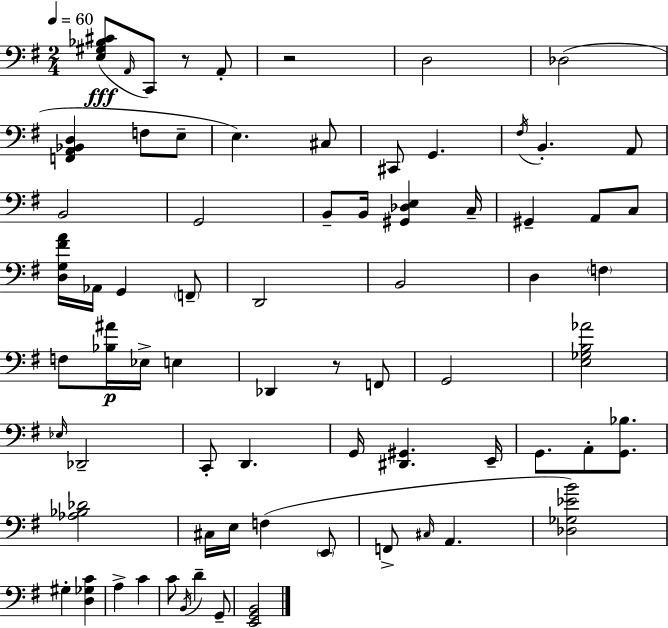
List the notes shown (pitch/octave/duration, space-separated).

[E3,G#3,Bb3,C#4]/e {A2/s} C2/e R/e A2/e R/h D3/h Db3/h [F2,A2,Bb2,D3]/q F3/e E3/e E3/q. C#3/e C#2/e G2/q. {F#3/s} B2/q. A2/e B2/h G2/h B2/e B2/s [G#2,Db3,E3]/q C3/s G#2/q A2/e C3/e [D3,G3,F#4,A4]/s Ab2/s G2/q F2/e D2/h B2/h D3/q F3/q F3/e [Bb3,A#4]/s Eb3/s E3/q Db2/q R/e F2/e G2/h [E3,Gb3,B3,Ab4]/h {Eb3/s} Db2/h C2/e D2/q. G2/s [D#2,G#2]/q. E2/s G2/e. A2/e [G2,Bb3]/e. [Ab3,Bb3,Db4]/h C#3/s E3/s F3/q E2/e F2/e {C#3/s} A2/q. [Db3,Gb3,Eb4,B4]/h G#3/q [D3,Gb3,C4]/q A3/q C4/q C4/e {B2/s} D4/q G2/e [E2,G2,B2]/h